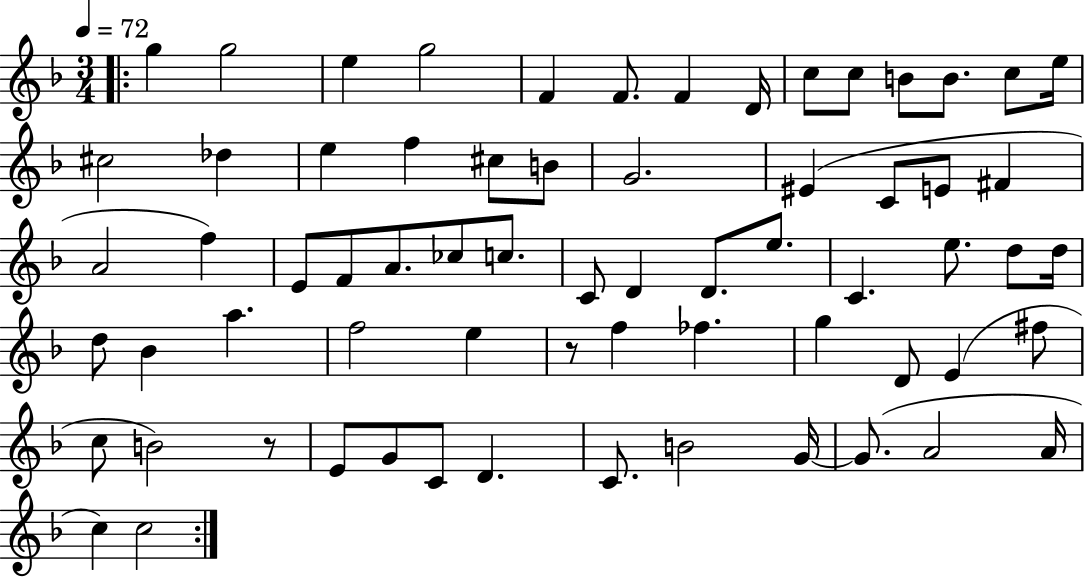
G5/q G5/h E5/q G5/h F4/q F4/e. F4/q D4/s C5/e C5/e B4/e B4/e. C5/e E5/s C#5/h Db5/q E5/q F5/q C#5/e B4/e G4/h. E#4/q C4/e E4/e F#4/q A4/h F5/q E4/e F4/e A4/e. Cb5/e C5/e. C4/e D4/q D4/e. E5/e. C4/q. E5/e. D5/e D5/s D5/e Bb4/q A5/q. F5/h E5/q R/e F5/q Fb5/q. G5/q D4/e E4/q F#5/e C5/e B4/h R/e E4/e G4/e C4/e D4/q. C4/e. B4/h G4/s G4/e. A4/h A4/s C5/q C5/h